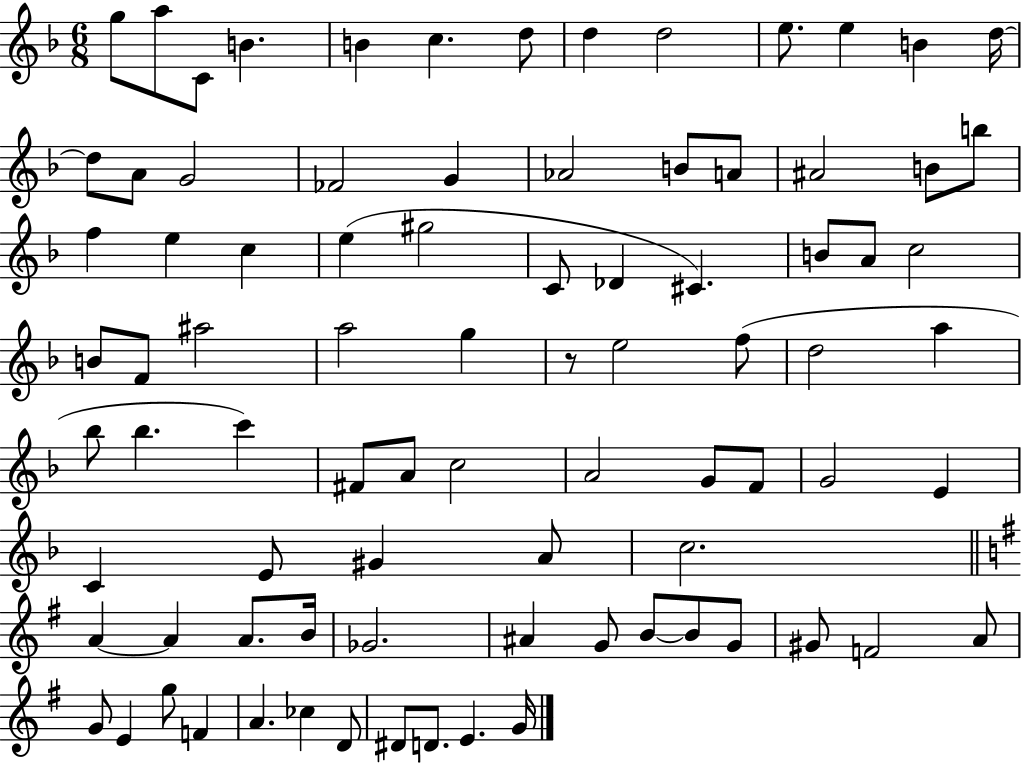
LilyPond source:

{
  \clef treble
  \numericTimeSignature
  \time 6/8
  \key f \major
  g''8 a''8 c'8 b'4. | b'4 c''4. d''8 | d''4 d''2 | e''8. e''4 b'4 d''16~ | \break d''8 a'8 g'2 | fes'2 g'4 | aes'2 b'8 a'8 | ais'2 b'8 b''8 | \break f''4 e''4 c''4 | e''4( gis''2 | c'8 des'4 cis'4.) | b'8 a'8 c''2 | \break b'8 f'8 ais''2 | a''2 g''4 | r8 e''2 f''8( | d''2 a''4 | \break bes''8 bes''4. c'''4) | fis'8 a'8 c''2 | a'2 g'8 f'8 | g'2 e'4 | \break c'4 e'8 gis'4 a'8 | c''2. | \bar "||" \break \key g \major a'4~ a'4 a'8. b'16 | ges'2. | ais'4 g'8 b'8~ b'8 g'8 | gis'8 f'2 a'8 | \break g'8 e'4 g''8 f'4 | a'4. ces''4 d'8 | dis'8 d'8. e'4. g'16 | \bar "|."
}